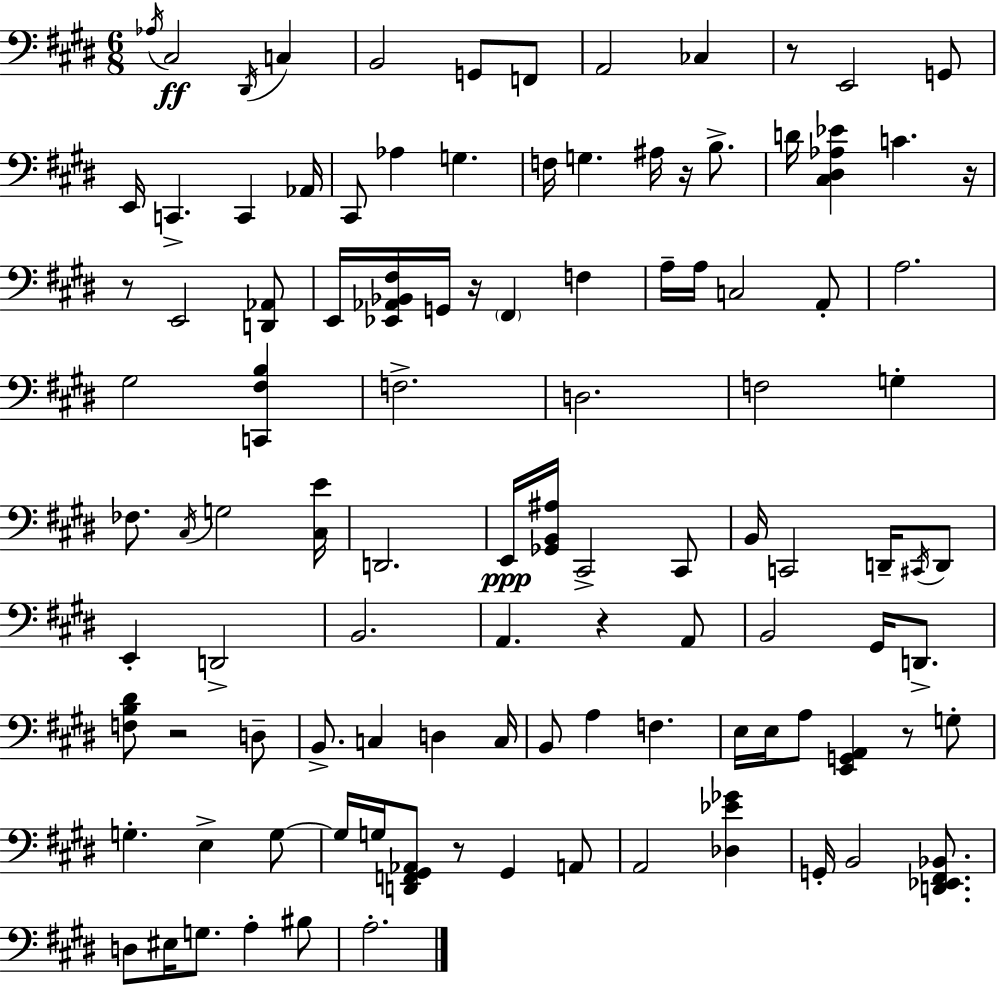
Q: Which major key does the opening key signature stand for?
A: E major